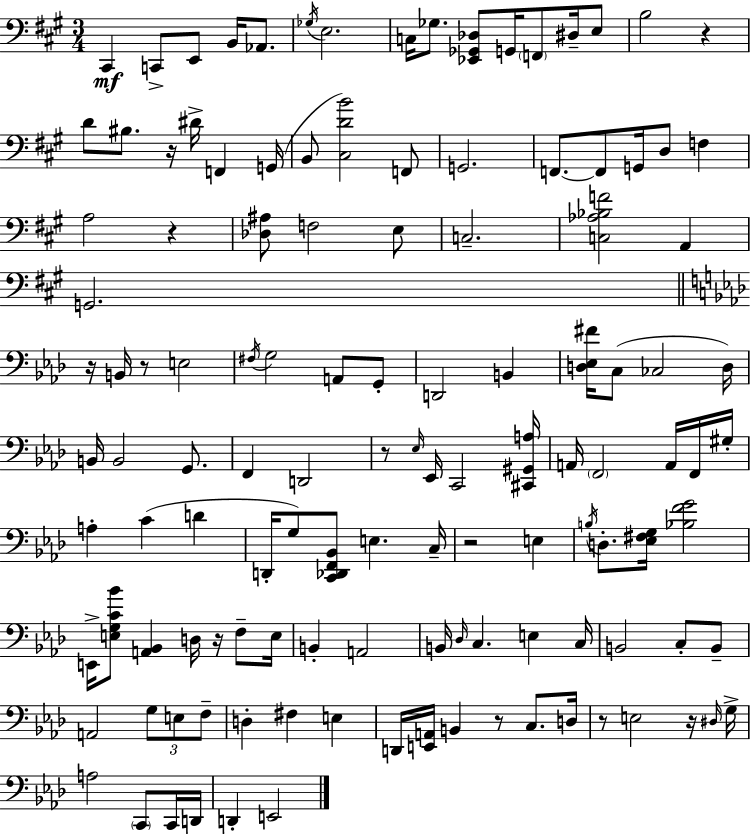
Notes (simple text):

C#2/q C2/e E2/e B2/s Ab2/e. {Gb3/s} E3/h. C3/s Gb3/e. [Eb2,Gb2,Db3]/e G2/s F2/e D#3/s E3/e B3/h R/q D4/e B#3/e. R/s D#4/s F2/q G2/s B2/e [C#3,D4,B4]/h F2/e G2/h. F2/e. F2/e G2/s D3/e F3/q A3/h R/q [Db3,A#3]/e F3/h E3/e C3/h. [C3,Ab3,Bb3,F4]/h A2/q G2/h. R/s B2/s R/e E3/h {F#3/s} G3/h A2/e G2/e D2/h B2/q [D3,Eb3,F#4]/s C3/e Cb3/h D3/s B2/s B2/h G2/e. F2/q D2/h R/e {Eb3/s} Eb2/s C2/h [C#2,G#2,A3]/s A2/s F2/h A2/s F2/s G#3/s A3/q C4/q D4/q D2/s G3/e [C2,Db2,F2,Bb2]/e E3/q. C3/s R/h E3/q {B3/s} D3/e. [Eb3,F#3,G3]/s [Bb3,F4,G4]/h E2/s [E3,G3,C4,Bb4]/e [A2,Bb2]/q D3/s R/s F3/e E3/s B2/q A2/h B2/s {Db3/s} C3/q. E3/q C3/s B2/h C3/e B2/e A2/h 3(G3/e E3/e F3/e) D3/q F#3/q E3/q D2/s [E2,A2]/s B2/q R/e C3/e. D3/s R/e E3/h R/s {D#3/s} G3/s A3/h C2/e C2/s D2/s D2/q E2/h